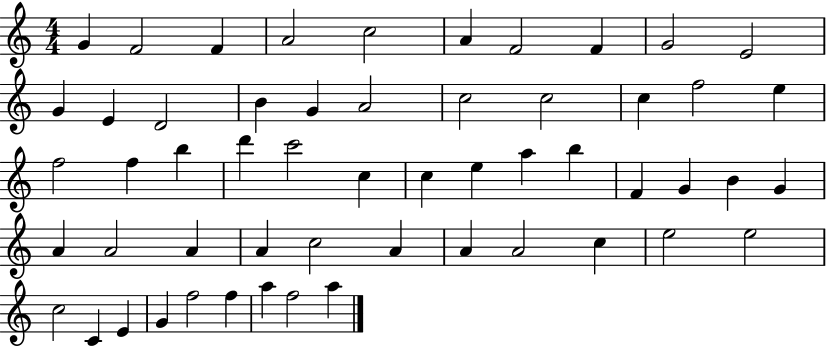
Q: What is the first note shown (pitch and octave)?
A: G4